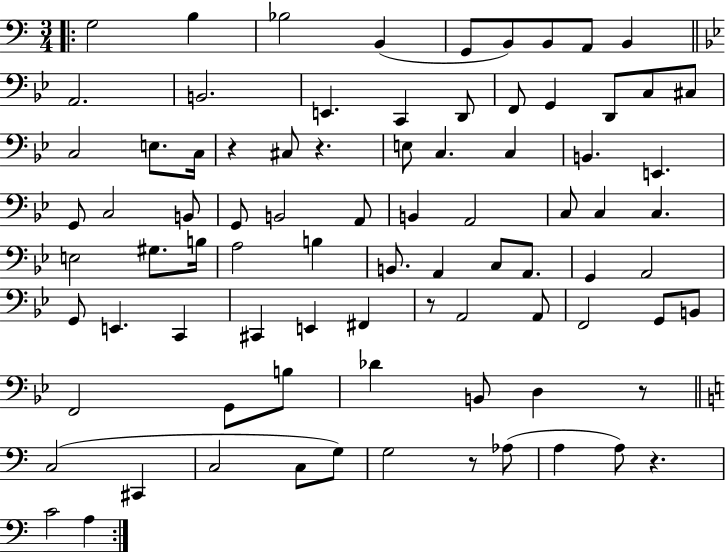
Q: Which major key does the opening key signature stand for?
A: C major